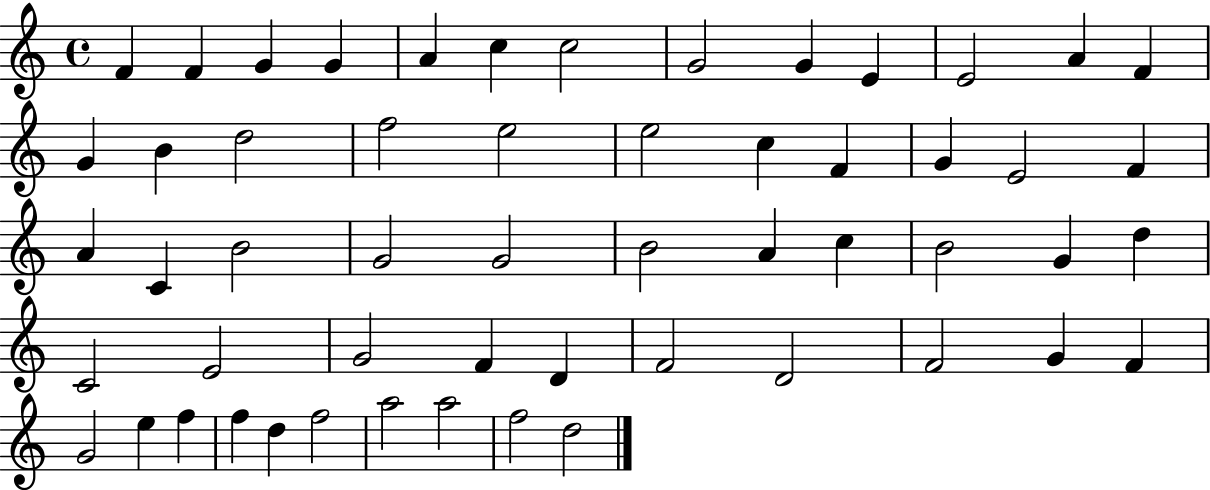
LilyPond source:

{
  \clef treble
  \time 4/4
  \defaultTimeSignature
  \key c \major
  f'4 f'4 g'4 g'4 | a'4 c''4 c''2 | g'2 g'4 e'4 | e'2 a'4 f'4 | \break g'4 b'4 d''2 | f''2 e''2 | e''2 c''4 f'4 | g'4 e'2 f'4 | \break a'4 c'4 b'2 | g'2 g'2 | b'2 a'4 c''4 | b'2 g'4 d''4 | \break c'2 e'2 | g'2 f'4 d'4 | f'2 d'2 | f'2 g'4 f'4 | \break g'2 e''4 f''4 | f''4 d''4 f''2 | a''2 a''2 | f''2 d''2 | \break \bar "|."
}